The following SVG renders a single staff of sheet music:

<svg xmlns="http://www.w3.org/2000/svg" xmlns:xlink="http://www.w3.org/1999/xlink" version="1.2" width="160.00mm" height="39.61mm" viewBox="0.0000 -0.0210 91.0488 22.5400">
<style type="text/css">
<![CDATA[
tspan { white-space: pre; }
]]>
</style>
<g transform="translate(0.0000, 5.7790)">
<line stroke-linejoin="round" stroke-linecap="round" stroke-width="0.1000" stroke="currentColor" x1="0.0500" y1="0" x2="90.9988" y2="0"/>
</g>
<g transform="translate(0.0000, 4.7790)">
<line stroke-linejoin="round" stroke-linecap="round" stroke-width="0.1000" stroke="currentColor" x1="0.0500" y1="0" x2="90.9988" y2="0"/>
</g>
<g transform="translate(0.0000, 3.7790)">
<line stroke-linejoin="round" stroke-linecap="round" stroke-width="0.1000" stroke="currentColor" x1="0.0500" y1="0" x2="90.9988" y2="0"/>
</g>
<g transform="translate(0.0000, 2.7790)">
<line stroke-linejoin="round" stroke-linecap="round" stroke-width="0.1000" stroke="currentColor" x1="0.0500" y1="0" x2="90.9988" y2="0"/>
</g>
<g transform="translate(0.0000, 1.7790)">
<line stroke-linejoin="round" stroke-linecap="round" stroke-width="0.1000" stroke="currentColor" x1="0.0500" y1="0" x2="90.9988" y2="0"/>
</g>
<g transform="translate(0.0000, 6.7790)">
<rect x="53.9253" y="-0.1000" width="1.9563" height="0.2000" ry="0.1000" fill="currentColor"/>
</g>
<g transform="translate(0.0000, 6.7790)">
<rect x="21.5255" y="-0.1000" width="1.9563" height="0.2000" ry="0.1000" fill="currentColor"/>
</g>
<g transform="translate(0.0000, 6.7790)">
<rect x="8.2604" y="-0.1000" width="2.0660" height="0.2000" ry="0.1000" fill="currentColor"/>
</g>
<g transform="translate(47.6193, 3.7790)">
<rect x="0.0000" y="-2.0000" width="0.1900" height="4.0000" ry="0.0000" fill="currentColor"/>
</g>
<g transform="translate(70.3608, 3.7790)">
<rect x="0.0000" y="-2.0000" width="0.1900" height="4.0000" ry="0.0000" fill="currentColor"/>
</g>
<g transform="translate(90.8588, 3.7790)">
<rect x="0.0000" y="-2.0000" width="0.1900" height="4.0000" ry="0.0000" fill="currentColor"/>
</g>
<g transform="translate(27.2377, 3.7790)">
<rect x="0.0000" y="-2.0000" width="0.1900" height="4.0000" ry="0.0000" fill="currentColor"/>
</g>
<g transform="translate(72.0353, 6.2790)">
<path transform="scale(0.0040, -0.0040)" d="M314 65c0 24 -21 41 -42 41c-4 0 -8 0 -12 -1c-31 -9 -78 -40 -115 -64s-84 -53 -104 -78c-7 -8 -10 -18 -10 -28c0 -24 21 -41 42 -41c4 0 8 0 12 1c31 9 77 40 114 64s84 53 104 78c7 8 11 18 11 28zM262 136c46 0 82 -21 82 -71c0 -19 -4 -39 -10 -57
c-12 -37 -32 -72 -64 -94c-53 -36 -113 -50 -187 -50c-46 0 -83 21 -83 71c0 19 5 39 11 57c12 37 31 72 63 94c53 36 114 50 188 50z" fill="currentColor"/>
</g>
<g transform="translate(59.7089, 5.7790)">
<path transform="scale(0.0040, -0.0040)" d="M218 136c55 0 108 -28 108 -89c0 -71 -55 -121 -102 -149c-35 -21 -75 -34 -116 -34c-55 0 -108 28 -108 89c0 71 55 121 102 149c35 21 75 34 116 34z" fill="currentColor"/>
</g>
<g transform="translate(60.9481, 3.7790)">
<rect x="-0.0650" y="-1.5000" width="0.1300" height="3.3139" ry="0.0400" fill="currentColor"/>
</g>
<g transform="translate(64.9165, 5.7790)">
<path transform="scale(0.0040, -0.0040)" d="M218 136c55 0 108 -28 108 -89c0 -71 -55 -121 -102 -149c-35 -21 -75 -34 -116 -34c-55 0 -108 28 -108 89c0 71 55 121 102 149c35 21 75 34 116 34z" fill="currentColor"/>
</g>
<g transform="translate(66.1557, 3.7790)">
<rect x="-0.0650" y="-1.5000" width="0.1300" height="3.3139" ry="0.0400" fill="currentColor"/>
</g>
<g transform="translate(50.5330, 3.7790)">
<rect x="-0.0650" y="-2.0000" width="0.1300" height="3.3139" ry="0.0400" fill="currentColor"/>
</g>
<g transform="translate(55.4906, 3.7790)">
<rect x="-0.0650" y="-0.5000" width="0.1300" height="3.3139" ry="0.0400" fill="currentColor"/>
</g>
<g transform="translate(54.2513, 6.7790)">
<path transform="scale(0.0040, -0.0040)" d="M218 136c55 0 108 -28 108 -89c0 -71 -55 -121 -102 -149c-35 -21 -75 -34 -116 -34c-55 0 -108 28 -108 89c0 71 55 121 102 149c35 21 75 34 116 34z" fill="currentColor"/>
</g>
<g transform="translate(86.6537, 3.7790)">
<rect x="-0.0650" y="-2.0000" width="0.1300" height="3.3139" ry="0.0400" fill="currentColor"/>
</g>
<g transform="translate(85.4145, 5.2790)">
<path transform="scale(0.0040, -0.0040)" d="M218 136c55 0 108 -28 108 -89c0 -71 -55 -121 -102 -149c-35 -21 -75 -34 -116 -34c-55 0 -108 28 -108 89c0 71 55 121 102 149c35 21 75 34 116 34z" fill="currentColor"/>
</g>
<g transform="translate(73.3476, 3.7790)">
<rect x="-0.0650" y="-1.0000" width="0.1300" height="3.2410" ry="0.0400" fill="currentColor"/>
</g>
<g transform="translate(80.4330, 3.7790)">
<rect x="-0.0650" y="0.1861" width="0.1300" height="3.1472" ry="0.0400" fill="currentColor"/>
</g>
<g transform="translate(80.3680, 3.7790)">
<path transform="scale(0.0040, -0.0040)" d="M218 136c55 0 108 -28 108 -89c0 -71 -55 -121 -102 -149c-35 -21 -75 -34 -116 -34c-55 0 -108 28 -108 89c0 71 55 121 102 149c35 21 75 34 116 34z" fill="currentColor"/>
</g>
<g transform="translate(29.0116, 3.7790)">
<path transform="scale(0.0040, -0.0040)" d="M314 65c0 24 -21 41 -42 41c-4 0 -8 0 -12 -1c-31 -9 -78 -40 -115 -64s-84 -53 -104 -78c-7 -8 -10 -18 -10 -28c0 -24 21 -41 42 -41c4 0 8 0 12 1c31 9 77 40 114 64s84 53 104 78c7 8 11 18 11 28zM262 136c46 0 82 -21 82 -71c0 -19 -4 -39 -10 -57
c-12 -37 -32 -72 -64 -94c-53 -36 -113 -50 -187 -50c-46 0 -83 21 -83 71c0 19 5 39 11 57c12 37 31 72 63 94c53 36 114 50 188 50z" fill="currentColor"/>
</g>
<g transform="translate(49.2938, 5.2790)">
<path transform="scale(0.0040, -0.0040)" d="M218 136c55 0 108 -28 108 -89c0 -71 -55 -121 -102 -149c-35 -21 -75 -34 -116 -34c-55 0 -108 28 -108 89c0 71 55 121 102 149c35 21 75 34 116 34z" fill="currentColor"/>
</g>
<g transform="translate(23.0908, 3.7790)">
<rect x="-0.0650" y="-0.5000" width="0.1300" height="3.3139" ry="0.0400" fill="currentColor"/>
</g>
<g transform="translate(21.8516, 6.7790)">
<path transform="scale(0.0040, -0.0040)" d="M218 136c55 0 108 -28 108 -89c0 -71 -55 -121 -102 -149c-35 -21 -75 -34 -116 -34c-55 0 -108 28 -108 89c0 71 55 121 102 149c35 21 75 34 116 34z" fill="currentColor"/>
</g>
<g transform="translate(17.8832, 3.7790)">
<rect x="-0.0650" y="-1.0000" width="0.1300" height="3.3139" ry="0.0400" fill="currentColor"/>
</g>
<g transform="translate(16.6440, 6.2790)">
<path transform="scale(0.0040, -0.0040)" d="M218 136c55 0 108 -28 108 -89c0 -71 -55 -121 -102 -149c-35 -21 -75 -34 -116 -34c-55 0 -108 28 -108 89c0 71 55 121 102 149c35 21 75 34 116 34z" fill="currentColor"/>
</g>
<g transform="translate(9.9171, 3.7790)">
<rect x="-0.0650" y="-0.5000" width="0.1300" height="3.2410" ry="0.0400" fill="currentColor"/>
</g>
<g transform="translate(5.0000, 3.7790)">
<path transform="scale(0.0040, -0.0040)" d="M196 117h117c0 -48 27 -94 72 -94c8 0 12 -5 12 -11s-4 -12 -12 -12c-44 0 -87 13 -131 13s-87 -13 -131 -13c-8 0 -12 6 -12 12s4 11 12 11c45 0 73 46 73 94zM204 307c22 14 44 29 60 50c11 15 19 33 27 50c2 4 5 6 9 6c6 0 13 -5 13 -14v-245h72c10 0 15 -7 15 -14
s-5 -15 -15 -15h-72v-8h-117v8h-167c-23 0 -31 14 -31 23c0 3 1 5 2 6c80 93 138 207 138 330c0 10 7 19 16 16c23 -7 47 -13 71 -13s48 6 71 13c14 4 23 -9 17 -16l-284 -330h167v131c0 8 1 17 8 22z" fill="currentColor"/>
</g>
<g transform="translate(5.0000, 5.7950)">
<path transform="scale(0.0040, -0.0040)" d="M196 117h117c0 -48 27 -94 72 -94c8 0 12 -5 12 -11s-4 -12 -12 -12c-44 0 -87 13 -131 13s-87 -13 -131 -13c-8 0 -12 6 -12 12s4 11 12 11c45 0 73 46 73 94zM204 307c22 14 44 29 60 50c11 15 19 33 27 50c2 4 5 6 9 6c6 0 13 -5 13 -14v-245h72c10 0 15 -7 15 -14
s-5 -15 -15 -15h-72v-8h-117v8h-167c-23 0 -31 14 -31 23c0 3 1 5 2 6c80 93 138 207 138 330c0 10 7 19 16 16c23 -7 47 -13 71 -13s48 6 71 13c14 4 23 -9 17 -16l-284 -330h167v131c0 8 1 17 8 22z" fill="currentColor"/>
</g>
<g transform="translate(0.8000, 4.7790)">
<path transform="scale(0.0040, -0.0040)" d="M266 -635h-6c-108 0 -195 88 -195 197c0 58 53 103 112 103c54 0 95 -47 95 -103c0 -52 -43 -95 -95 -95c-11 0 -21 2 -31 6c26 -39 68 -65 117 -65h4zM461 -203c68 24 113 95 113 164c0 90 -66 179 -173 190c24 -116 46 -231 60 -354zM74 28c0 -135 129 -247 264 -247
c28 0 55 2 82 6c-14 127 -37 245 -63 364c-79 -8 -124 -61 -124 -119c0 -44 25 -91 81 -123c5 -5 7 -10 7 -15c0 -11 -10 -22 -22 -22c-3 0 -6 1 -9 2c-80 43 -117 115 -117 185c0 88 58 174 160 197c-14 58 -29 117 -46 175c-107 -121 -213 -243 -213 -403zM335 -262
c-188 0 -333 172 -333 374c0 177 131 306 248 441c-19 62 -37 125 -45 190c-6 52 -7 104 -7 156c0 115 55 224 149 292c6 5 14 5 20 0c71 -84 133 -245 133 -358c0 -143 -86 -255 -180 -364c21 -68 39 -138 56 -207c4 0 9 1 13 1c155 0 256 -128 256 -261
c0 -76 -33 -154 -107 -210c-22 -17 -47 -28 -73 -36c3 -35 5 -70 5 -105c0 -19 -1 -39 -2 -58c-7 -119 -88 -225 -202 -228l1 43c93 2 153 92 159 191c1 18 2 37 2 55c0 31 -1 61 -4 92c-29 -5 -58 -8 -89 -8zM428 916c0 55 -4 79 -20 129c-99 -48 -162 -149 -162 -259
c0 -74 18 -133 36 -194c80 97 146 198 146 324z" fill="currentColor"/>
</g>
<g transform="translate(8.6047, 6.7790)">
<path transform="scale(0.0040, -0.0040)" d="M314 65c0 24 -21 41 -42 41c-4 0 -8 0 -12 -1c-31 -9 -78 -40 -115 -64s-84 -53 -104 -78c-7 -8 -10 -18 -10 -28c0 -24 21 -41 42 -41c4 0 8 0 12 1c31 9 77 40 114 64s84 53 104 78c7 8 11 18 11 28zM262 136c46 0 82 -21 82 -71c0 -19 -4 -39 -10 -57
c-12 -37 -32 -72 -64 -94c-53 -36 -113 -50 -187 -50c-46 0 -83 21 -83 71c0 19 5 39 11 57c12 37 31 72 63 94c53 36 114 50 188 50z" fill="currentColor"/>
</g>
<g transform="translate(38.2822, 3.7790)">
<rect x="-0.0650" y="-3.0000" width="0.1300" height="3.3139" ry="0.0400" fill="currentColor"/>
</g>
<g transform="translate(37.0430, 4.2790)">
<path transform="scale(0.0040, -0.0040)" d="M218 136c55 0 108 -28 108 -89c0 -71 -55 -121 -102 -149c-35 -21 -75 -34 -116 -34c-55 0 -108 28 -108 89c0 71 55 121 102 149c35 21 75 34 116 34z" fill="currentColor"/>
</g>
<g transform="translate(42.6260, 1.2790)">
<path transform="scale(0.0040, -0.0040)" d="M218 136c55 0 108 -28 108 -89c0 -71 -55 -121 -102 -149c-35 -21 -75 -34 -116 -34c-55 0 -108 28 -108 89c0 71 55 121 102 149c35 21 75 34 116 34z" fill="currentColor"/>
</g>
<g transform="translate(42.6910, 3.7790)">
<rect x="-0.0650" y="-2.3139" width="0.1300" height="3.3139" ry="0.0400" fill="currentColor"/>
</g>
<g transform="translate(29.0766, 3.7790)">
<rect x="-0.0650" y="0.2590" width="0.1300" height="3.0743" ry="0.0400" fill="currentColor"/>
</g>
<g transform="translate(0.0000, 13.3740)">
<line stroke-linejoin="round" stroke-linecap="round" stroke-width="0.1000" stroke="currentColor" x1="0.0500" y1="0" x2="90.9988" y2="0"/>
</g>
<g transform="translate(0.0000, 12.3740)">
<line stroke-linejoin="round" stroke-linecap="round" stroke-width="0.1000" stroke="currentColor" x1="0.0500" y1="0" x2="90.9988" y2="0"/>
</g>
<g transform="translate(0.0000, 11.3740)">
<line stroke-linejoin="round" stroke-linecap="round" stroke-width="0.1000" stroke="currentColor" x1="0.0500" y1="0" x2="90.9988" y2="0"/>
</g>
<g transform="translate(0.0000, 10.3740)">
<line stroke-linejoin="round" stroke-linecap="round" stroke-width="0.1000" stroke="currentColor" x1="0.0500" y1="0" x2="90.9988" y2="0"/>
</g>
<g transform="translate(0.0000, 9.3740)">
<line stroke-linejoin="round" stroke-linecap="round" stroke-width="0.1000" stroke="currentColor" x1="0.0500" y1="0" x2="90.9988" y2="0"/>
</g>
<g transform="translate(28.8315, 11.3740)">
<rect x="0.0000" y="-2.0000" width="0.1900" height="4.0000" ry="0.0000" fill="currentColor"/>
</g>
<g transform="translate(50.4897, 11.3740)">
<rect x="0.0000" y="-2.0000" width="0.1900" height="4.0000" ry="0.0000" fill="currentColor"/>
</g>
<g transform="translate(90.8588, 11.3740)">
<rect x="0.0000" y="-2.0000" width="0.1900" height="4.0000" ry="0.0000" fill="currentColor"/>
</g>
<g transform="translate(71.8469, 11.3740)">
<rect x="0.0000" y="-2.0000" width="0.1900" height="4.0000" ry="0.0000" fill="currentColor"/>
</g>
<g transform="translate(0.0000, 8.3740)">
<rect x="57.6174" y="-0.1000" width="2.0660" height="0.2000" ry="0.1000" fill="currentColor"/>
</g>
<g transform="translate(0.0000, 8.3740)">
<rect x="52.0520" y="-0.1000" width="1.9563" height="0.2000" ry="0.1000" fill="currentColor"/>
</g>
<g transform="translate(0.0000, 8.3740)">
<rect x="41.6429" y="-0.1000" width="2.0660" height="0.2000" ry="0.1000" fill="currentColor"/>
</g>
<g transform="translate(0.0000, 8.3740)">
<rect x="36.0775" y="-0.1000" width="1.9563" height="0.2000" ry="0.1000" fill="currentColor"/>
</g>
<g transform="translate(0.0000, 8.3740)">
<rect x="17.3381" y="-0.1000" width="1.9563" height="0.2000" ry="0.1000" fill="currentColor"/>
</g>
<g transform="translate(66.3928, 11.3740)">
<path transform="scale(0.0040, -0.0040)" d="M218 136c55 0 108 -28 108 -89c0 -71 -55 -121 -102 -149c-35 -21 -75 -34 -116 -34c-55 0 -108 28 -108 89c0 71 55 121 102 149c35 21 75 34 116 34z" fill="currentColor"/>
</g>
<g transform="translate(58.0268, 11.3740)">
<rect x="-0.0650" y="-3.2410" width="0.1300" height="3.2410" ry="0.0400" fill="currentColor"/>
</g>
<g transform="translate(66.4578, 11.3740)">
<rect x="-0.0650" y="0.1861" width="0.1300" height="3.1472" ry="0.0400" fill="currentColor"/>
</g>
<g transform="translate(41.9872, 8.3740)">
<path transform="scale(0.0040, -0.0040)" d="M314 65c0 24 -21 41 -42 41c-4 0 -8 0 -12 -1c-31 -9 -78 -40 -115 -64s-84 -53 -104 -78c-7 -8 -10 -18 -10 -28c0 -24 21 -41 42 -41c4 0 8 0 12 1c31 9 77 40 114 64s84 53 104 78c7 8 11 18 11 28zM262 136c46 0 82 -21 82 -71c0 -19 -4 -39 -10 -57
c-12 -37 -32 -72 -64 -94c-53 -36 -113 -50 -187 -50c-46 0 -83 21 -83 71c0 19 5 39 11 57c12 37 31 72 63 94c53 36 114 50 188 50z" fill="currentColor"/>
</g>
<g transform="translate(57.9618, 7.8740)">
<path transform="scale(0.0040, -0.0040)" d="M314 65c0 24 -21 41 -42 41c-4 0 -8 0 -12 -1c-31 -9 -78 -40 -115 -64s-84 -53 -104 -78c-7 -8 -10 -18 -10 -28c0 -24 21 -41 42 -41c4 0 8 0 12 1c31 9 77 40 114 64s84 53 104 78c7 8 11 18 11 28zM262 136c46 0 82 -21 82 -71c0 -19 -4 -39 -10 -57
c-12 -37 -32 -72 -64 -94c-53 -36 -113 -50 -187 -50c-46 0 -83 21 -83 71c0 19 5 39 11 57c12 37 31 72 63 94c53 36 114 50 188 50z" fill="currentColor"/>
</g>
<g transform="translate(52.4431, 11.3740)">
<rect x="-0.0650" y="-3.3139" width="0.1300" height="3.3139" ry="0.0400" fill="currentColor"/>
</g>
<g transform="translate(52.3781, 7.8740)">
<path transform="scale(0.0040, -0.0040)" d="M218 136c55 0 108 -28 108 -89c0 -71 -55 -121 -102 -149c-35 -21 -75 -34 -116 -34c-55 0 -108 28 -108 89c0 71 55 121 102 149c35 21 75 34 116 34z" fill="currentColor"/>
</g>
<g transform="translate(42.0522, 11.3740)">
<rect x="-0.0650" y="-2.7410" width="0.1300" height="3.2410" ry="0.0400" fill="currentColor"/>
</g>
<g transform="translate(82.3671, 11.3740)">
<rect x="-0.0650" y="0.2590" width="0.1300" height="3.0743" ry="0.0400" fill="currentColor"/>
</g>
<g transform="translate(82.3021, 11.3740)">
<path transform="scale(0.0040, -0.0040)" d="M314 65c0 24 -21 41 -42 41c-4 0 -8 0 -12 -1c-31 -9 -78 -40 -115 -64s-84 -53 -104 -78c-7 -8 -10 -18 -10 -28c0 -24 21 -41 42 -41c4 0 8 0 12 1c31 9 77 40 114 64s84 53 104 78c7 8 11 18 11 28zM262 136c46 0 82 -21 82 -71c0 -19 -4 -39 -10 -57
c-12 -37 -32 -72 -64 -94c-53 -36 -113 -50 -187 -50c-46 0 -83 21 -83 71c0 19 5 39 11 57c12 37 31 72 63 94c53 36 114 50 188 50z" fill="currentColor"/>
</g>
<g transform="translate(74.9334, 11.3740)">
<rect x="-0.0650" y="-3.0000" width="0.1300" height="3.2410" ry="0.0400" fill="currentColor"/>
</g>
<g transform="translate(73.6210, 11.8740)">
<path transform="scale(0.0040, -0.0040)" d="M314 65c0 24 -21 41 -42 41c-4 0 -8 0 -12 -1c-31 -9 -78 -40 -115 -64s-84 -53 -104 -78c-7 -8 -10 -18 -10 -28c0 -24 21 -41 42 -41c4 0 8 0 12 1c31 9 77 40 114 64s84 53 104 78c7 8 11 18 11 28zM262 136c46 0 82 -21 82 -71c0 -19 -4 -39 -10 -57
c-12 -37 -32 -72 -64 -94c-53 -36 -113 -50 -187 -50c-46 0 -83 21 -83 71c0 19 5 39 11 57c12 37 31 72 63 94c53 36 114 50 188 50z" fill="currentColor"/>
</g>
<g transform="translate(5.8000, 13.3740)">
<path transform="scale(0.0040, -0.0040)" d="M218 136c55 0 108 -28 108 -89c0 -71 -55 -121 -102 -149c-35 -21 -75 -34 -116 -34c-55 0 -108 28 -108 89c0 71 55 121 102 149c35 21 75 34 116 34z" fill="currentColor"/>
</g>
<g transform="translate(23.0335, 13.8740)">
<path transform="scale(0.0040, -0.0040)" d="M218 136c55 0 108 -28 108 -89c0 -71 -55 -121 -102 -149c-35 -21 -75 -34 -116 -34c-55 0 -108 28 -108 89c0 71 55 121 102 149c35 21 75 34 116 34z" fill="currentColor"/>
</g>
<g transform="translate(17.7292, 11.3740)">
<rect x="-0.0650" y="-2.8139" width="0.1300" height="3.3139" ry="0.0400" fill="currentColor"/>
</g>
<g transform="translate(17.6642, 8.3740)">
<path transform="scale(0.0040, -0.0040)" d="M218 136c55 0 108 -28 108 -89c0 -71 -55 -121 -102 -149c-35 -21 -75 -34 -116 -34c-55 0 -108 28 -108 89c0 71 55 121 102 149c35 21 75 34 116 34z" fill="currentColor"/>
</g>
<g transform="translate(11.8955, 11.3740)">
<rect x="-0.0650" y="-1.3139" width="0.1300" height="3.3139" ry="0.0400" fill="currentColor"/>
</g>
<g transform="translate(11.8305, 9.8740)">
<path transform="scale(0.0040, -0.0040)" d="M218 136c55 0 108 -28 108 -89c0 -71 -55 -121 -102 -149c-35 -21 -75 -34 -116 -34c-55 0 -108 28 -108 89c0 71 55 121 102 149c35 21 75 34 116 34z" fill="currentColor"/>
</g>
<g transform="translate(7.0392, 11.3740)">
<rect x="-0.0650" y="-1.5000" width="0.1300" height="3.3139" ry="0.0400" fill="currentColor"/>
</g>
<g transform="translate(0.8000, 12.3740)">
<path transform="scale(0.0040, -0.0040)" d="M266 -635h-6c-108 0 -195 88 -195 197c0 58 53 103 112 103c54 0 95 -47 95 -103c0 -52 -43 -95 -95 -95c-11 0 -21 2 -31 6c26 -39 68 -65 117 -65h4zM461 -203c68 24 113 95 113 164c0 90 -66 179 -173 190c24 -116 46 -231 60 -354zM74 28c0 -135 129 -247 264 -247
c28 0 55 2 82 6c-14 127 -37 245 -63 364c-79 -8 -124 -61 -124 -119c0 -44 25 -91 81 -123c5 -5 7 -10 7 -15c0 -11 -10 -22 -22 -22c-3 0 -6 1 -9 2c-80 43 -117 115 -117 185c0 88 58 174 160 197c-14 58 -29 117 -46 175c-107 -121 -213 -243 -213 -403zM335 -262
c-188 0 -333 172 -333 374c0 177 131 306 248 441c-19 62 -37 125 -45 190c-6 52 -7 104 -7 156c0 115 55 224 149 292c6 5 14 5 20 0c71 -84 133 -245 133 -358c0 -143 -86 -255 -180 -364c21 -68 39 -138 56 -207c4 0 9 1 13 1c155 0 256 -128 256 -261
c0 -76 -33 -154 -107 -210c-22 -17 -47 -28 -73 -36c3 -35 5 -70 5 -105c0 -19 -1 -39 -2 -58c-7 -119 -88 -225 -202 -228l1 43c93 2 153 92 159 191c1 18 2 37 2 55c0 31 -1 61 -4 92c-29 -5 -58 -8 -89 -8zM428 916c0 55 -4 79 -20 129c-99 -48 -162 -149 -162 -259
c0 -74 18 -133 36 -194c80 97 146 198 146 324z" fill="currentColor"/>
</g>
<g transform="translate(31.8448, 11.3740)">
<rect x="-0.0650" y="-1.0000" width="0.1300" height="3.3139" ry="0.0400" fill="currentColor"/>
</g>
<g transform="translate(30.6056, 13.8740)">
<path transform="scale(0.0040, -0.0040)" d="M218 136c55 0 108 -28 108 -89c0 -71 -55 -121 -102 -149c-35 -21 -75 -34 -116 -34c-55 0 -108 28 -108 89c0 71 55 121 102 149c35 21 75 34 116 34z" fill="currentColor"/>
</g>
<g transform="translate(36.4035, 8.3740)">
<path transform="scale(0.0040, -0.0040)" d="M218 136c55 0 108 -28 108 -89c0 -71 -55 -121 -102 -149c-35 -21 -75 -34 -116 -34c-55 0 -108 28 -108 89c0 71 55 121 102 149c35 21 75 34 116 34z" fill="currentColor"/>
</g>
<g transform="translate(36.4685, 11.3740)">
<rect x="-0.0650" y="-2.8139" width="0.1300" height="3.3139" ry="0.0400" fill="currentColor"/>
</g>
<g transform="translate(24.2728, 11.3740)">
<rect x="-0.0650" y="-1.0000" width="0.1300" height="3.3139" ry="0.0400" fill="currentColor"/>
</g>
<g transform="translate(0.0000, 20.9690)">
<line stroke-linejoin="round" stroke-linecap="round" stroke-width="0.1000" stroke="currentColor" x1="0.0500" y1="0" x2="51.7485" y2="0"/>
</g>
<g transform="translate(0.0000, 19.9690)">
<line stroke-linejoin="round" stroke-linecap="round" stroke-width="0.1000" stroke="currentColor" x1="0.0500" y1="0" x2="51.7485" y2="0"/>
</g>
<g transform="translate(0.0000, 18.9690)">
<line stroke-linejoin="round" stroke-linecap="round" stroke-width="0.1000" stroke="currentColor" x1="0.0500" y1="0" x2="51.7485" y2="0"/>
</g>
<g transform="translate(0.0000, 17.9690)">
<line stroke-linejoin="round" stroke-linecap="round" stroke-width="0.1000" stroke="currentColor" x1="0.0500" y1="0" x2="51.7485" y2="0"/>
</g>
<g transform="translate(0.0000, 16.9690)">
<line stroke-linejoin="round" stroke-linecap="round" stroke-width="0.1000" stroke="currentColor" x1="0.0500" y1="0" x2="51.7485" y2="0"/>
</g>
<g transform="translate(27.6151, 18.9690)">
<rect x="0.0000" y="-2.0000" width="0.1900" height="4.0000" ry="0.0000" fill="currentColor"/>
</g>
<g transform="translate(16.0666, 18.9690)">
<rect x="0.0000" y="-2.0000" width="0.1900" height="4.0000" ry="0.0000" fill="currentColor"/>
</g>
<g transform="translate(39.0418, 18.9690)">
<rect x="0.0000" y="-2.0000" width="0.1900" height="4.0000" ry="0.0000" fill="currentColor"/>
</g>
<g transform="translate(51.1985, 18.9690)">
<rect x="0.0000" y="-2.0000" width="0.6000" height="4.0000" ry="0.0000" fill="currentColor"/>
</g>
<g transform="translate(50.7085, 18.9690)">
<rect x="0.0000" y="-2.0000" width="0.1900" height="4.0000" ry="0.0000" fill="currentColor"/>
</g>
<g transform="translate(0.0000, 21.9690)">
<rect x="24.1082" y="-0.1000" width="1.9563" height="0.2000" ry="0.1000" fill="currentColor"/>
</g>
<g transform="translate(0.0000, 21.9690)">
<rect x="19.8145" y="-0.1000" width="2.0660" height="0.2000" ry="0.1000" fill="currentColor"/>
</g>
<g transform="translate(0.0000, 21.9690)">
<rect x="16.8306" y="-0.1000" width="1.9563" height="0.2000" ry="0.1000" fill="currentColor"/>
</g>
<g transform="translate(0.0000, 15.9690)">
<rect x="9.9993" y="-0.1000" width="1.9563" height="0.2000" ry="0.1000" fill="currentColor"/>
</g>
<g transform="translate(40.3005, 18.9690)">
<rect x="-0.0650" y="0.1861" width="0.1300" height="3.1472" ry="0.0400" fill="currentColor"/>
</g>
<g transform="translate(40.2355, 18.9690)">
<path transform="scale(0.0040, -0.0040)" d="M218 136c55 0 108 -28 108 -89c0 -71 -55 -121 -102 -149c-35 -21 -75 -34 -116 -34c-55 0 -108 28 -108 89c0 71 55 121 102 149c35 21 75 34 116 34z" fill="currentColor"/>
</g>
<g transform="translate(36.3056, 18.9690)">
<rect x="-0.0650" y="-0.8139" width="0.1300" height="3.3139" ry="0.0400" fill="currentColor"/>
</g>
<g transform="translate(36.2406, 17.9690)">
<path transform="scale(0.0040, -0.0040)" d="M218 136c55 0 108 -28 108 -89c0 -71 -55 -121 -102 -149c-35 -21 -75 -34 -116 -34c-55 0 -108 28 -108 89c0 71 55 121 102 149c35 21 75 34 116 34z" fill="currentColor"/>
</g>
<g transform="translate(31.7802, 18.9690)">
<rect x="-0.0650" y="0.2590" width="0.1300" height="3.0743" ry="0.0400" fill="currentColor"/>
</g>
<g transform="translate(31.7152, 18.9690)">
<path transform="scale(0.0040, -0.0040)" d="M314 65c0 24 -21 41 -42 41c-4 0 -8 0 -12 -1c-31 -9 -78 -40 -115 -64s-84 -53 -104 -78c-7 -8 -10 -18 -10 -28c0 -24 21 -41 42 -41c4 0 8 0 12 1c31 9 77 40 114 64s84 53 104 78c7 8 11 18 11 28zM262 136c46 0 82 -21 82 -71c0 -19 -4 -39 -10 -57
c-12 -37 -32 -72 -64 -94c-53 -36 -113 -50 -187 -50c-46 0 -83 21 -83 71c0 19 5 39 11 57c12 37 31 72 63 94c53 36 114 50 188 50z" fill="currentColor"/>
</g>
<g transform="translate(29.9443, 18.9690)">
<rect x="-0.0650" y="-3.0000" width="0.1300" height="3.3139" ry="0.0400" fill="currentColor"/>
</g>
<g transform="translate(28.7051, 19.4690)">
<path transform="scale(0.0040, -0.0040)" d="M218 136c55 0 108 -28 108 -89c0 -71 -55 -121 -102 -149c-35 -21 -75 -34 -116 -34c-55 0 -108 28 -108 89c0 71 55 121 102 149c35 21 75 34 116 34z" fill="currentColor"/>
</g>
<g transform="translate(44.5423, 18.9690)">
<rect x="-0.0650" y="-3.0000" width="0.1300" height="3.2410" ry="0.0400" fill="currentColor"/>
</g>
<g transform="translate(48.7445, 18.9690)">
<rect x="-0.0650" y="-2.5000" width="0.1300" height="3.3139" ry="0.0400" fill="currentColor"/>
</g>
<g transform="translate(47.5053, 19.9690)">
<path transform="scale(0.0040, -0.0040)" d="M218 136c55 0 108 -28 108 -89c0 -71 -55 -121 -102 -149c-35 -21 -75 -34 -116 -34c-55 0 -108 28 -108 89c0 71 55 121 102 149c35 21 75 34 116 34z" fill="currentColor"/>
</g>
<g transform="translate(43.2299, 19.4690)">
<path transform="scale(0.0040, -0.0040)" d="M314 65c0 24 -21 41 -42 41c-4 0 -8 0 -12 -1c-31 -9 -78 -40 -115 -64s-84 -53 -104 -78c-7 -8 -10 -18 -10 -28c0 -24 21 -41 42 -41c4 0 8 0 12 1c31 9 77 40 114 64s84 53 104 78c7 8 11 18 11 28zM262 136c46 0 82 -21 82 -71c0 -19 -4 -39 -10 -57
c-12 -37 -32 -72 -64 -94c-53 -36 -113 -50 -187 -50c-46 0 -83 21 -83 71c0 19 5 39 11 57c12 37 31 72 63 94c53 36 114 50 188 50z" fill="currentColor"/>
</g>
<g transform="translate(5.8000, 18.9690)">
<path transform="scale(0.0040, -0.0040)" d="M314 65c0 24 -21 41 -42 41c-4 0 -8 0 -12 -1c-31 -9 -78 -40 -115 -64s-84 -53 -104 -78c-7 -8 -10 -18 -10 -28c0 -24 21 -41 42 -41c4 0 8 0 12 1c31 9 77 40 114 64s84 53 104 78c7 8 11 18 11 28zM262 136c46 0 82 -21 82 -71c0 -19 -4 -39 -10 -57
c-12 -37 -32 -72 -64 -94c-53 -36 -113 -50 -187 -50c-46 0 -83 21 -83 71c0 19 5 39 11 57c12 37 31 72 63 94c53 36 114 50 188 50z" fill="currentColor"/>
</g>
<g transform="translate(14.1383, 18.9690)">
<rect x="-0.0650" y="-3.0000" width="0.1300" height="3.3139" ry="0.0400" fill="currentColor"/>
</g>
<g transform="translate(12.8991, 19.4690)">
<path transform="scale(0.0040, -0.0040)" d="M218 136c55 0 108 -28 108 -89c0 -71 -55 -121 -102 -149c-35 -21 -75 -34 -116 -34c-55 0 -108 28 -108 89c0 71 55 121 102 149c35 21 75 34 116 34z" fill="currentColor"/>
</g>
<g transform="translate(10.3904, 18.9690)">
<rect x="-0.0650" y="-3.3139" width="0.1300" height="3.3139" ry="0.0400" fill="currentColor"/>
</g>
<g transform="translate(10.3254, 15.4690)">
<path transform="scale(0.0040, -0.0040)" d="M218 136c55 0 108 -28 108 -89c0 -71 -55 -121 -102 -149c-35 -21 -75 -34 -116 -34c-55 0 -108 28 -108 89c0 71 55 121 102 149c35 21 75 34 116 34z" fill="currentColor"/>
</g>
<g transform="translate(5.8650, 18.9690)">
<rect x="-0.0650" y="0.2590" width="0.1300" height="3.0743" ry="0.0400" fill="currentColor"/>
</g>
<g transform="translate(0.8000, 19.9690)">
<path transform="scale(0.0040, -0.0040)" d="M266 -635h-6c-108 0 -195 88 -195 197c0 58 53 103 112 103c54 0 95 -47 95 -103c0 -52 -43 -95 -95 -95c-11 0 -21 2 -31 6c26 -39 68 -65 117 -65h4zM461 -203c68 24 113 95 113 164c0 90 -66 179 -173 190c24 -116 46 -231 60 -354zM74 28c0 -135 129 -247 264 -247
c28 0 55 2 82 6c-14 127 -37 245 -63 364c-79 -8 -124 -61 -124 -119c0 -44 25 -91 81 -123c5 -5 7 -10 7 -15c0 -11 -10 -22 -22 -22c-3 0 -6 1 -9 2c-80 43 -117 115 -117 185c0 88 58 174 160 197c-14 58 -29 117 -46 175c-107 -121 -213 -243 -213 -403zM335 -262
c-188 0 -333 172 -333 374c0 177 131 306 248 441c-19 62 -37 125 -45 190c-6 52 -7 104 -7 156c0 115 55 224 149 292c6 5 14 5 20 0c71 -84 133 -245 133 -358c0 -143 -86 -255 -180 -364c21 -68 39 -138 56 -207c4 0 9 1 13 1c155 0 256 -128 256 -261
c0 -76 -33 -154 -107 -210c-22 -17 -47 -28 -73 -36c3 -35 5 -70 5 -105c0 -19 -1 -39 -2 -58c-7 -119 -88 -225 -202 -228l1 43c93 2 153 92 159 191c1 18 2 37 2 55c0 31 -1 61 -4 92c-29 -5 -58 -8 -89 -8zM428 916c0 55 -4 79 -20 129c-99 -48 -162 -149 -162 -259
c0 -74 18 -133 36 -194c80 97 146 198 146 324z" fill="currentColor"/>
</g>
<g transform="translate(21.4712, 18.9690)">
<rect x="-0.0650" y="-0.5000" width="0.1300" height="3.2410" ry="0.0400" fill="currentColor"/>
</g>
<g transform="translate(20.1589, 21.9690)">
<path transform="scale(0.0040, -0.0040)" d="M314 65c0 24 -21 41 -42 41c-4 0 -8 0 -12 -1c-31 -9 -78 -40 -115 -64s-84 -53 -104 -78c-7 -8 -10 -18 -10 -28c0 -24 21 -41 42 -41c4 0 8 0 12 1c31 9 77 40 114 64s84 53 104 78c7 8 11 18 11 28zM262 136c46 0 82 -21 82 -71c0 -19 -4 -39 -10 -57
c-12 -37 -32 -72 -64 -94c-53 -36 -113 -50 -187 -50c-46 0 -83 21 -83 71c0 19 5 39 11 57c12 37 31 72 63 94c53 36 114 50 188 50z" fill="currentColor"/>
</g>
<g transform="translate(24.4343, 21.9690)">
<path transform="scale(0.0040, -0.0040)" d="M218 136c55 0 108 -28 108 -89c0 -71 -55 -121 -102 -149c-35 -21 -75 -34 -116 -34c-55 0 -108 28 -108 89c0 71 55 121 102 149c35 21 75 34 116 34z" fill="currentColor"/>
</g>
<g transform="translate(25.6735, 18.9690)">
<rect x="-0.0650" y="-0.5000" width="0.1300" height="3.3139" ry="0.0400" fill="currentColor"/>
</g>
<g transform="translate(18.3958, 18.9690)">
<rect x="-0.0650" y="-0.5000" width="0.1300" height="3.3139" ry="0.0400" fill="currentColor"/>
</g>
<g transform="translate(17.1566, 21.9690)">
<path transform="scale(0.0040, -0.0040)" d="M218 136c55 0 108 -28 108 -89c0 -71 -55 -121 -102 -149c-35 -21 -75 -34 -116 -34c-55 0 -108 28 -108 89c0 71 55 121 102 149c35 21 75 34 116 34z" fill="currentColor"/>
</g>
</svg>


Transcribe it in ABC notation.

X:1
T:
M:4/4
L:1/8
K:C
C4 D2 C2 | B4 A2 g2 | F2 C2 E2 E2 | D4 B2 F2 |
E2 e2 a2 D2 | D2 a2 a4 | b2 b4 B2 | A4 B4 |
B4 b2 A2 | C2 C4 C2 | A2 B4 d2 | B2 A4 G2 |]